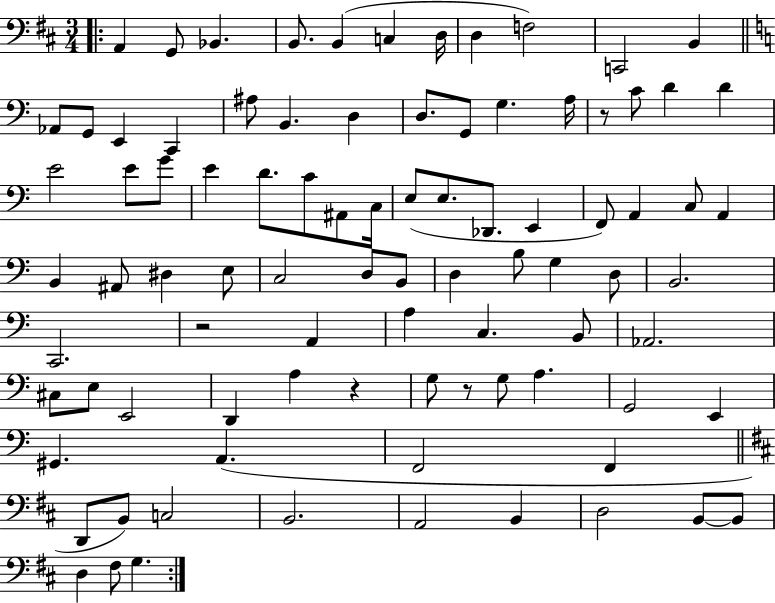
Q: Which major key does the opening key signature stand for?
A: D major